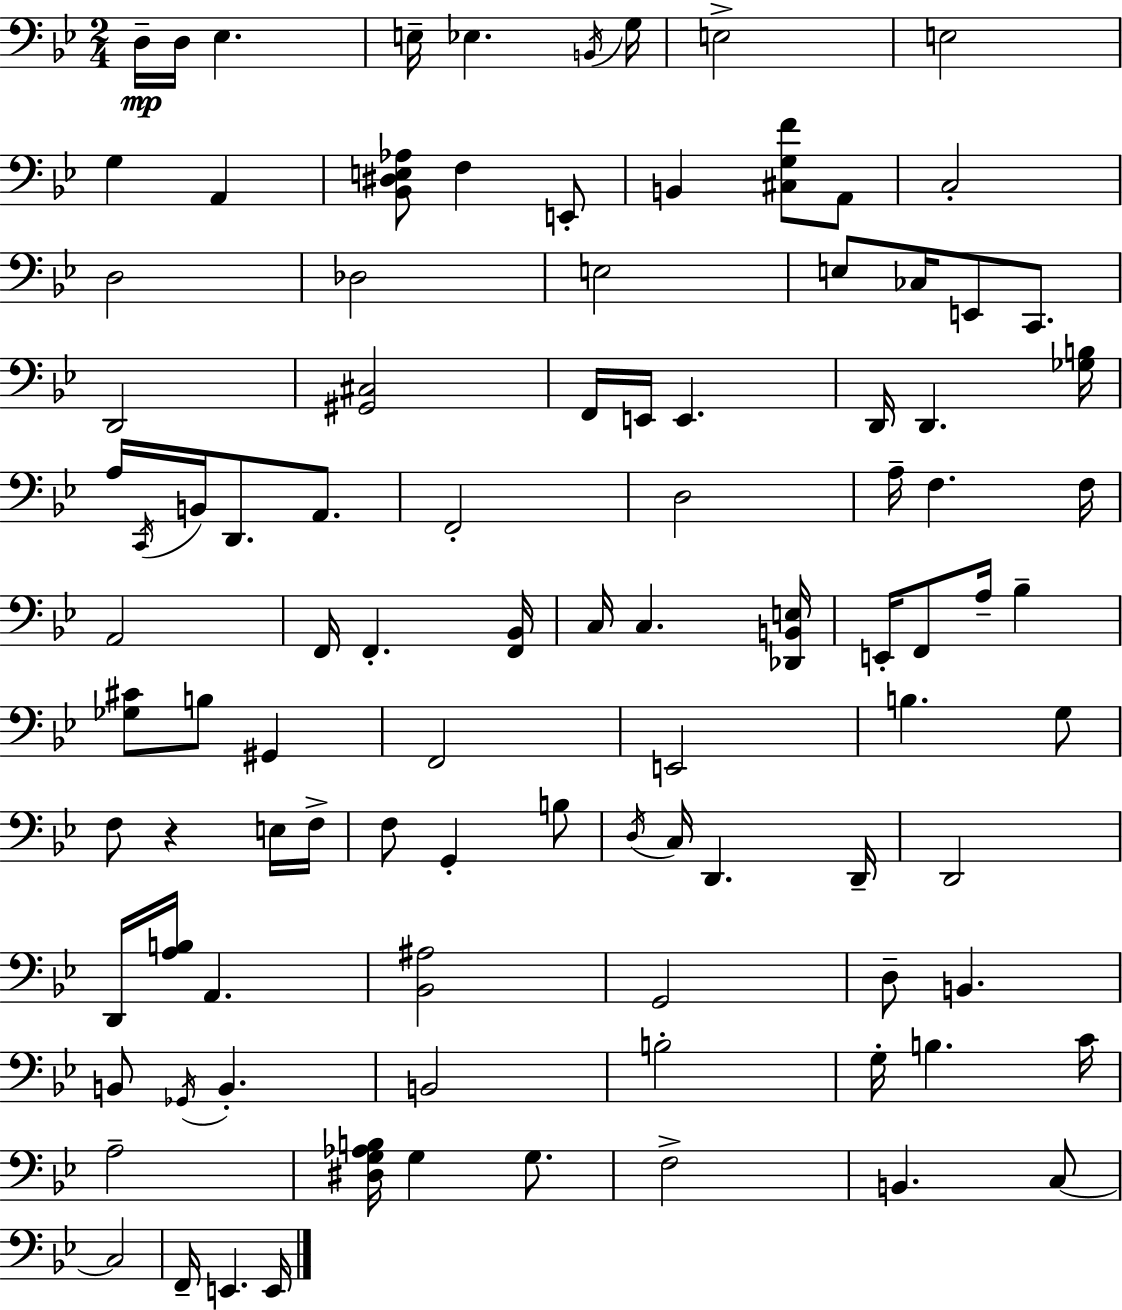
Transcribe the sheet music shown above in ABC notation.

X:1
T:
M:2/4
L:1/8
K:Gm clef=bass
!mp!!tenuto!D,/2 D,/2 E,3 | !tenuto!=E,/2 _E,3 {/=B,,/2} G,/2 | !accent!=E,4 | =E,4 |
G,2 A,,2 | [B,,^D,=E,_A,] F,2 .=E,, | =B,,2 [^C,G,F] A,, | .C,4 |
D,4 | _D,4 | =E,4 | =E, _C,/2 =E,, =C,,3/2 |
D,,4 | [^G,,^C,]4 | F,,/2 =E,,/2 =E,,3 | D,,/2 D,,3 [_G,=B,]/2 |
A,/2 {/C,,/2} =B,,/2 D,,3/2 A,,3/2 | .F,,4 | D,4 | !tenuto!A,/2 F,3 F,/2 |
A,,4 | F,,/2 .F,,3 [F,,B,,]/2 | C,/2 C,3 [_D,,=B,,=E,]/2 | .=E,,/2 F,, !tenuto!A,/2 !tenuto!B,2 |
[_G,^C] =B, ^G,,2 | F,,4 | =E,,4 | =B,3 G, |
F, z2 =E,/2 !accent!F,/2 | F, .G,,2 =B, | {/D,/2} C,/2 D,,3 !tenuto!D,,/2 | D,,4 |
D,,/2 [A,=B,]/2 A,,3 | [B,,^A,]4 | G,,4 | !tenuto!D, =B,,3 |
=B,, {/_G,,/2} .=B,,3 | =B,,4 | .=B,4 | .G,/2 =B,3 C/2 |
!tenuto!A,4 | [^D,G,_A,=B,]/2 G,2 G,3/2 | !accent!F,4 | =B,,3 C,- |
C,4 | !tenuto!F,,/2 =E,,3 =E,,/2 |]